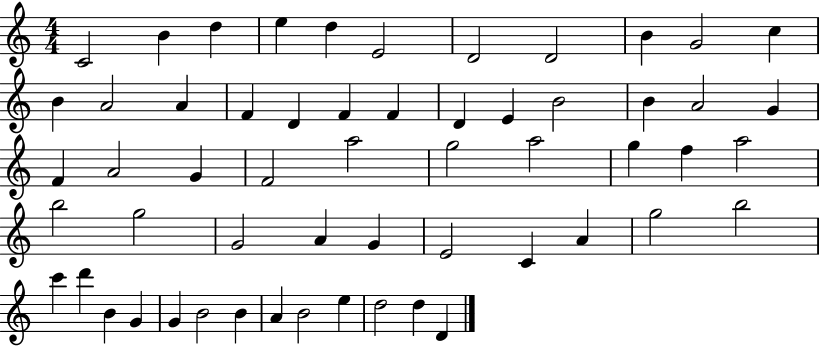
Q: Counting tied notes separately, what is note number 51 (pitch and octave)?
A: B4